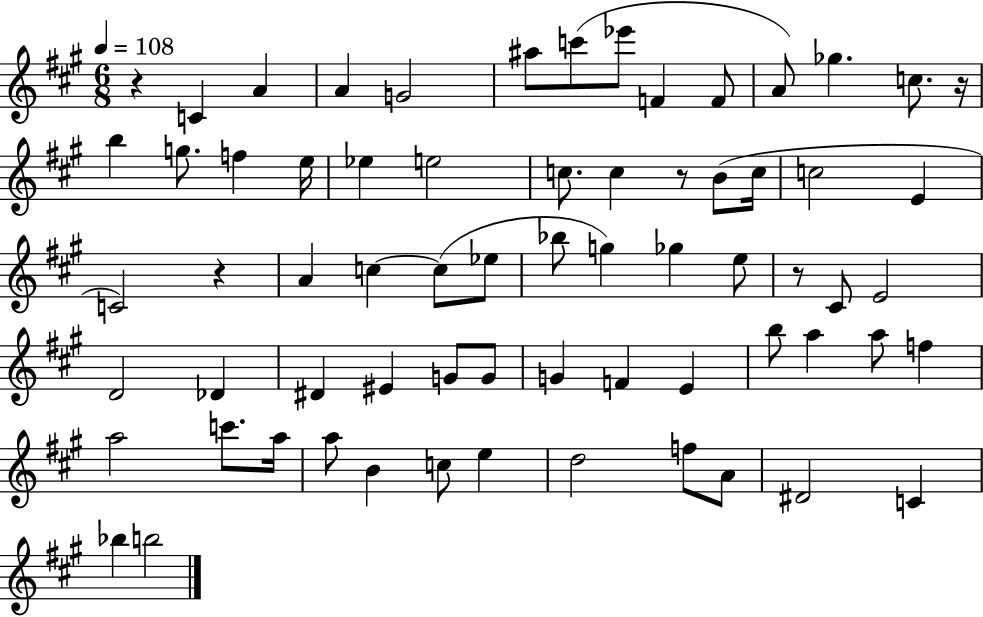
R/q C4/q A4/q A4/q G4/h A#5/e C6/e Eb6/e F4/q F4/e A4/e Gb5/q. C5/e. R/s B5/q G5/e. F5/q E5/s Eb5/q E5/h C5/e. C5/q R/e B4/e C5/s C5/h E4/q C4/h R/q A4/q C5/q C5/e Eb5/e Bb5/e G5/q Gb5/q E5/e R/e C#4/e E4/h D4/h Db4/q D#4/q E#4/q G4/e G4/e G4/q F4/q E4/q B5/e A5/q A5/e F5/q A5/h C6/e. A5/s A5/e B4/q C5/e E5/q D5/h F5/e A4/e D#4/h C4/q Bb5/q B5/h